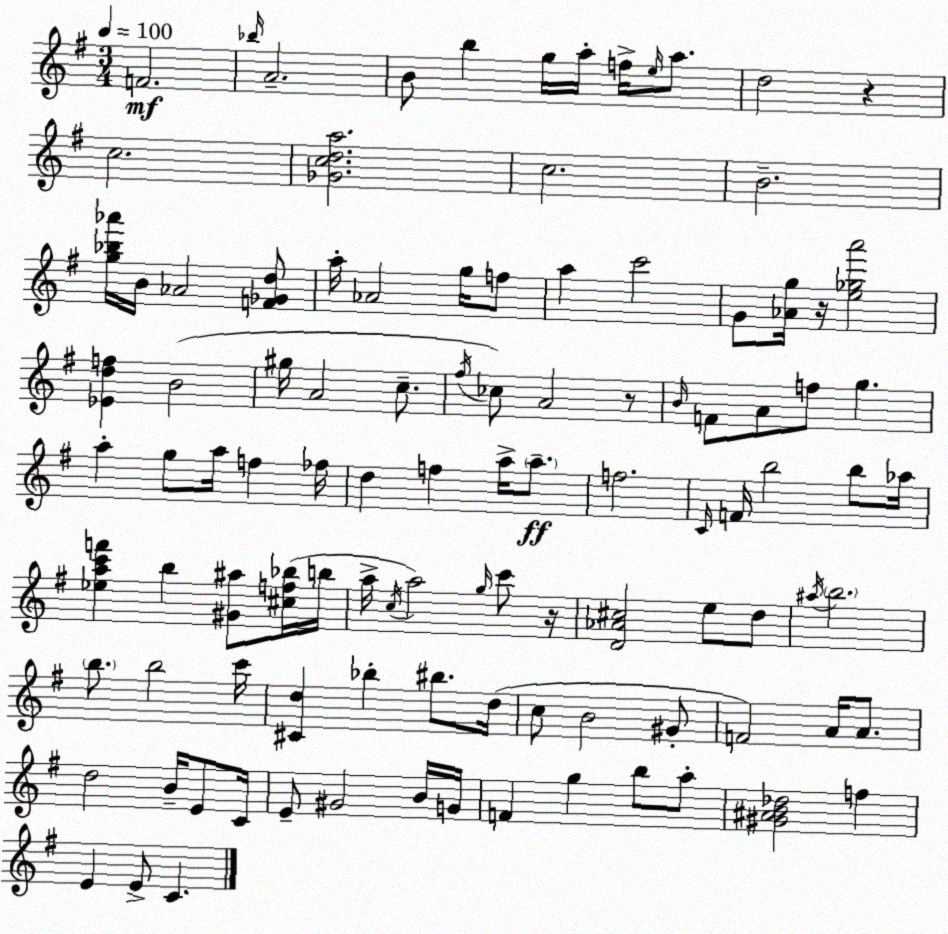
X:1
T:
M:3/4
L:1/8
Q:1/4=100
K:Em
!mf!=F6 | {_b/2} !tenuto!A6 | B b2 g/2 .a/2 !accent!=f/2 {e/2} a3/2 | d4 z2 |
c6 | [_Gcda]6 | c6 | !tenuto!B6 |
[g_b_a']/2 =B/2 _A4 [=F_Gd] | .a/2 _A4 g/2 =f | a2 c'4 | G [_Ag]/2 z/2 [e_g=a']4 |
[_Ed=f]2 (B4 | ^g/2 A4 !tenuto!c3/2 | {/f/2} _c) A4 z | {B/2} =F A =f g3 |
.a2 g a/2 =f2 _f/2 | d2 =f2 !accent!a/2 !ff!!tenuto!a3/2 | =f6 | {C/2} =F/2 b4 b _a/2 |
[_eac'=f']2 b2 [^G^a] ([^c=f_b]/2 =b/2 | !accent!a/2 {/c/2} a4) {g/2} c' z/2 | [D_A^c]4 e d | {/^a/2} b6 |
b3/2 b4 c'/2 | [^Cd]2 ._b2 ^b3/2 (d/2 | c B4 .^G | =F4) A/2 A3/2 |
d4 !tenuto!B/2 E C/2 | !tenuto!E ^G4 B/2 =G/2 | =F2 g2 b .a | [^G^AB_d]4 =f2 |
E2 !accent!E C3 |]